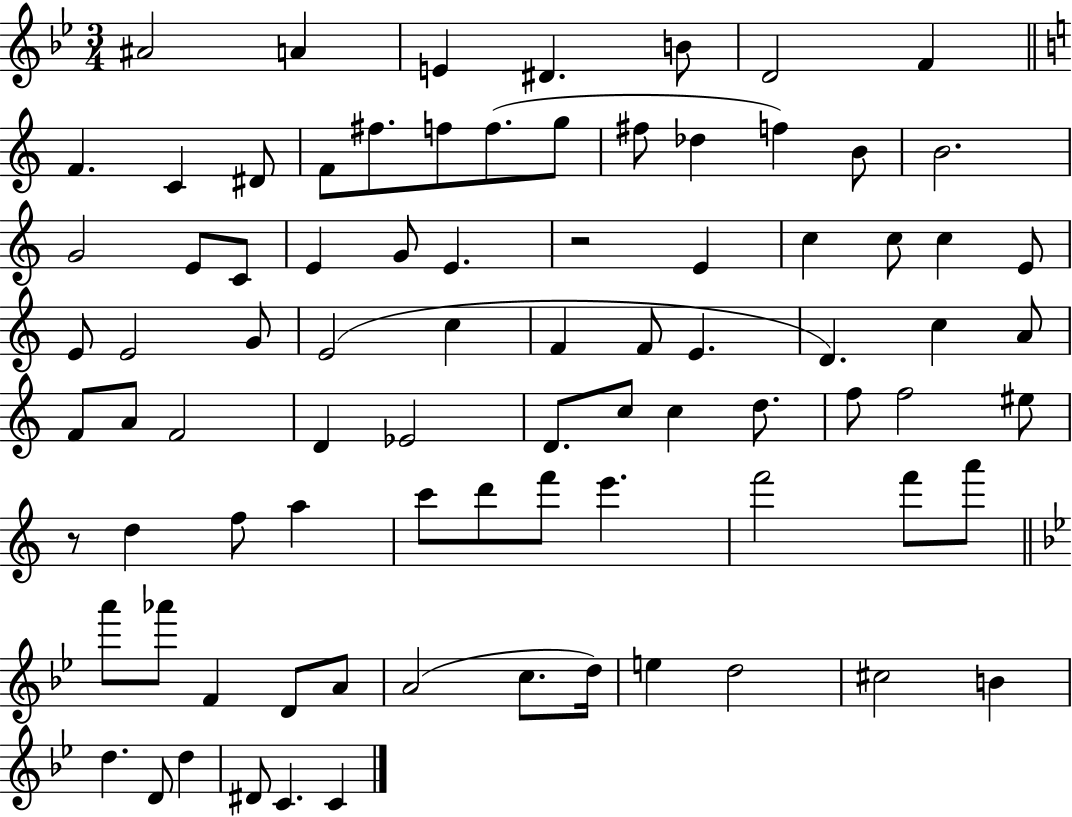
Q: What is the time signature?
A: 3/4